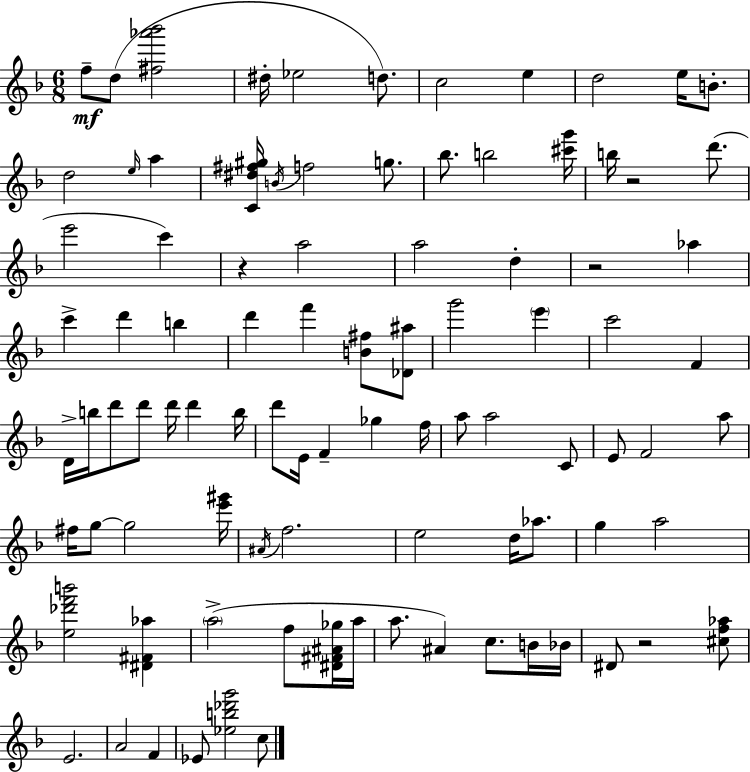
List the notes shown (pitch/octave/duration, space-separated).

F5/e D5/e [F#5,Ab6,Bb6]/h D#5/s Eb5/h D5/e. C5/h E5/q D5/h E5/s B4/e. D5/h {E5/s} A5/q [C4,D#5,F#5,G#5]/s {B4/s} F5/h G5/e. Bb5/e. B5/h [C#6,G6]/s B5/s R/h D6/e. E6/h C6/q R/q A5/h A5/h D5/q R/h Ab5/q C6/q D6/q B5/q D6/q F6/q [B4,F#5]/e [Db4,A#5]/e G6/h E6/q C6/h F4/q D4/s B5/s D6/e D6/e D6/s D6/q B5/s D6/e E4/s F4/q Gb5/q F5/s A5/e A5/h C4/e E4/e F4/h A5/e F#5/s G5/e G5/h [E6,G#6]/s {A#4/s} F5/h. E5/h D5/s Ab5/e. G5/q A5/h [E5,Db6,F6,B6]/h [D#4,F#4,Ab5]/q A5/h F5/e [D#4,F#4,A#4,Gb5]/s A5/s A5/e. A#4/q C5/e. B4/s Bb4/s D#4/e R/h [C#5,F5,Ab5]/e E4/h. A4/h F4/q Eb4/e [Eb5,B5,Db6,G6]/h C5/e